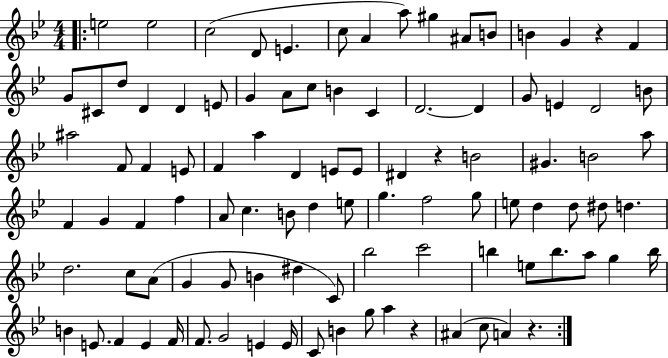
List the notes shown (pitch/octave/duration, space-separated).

E5/h E5/h C5/h D4/e E4/q. C5/e A4/q A5/e G#5/q A#4/e B4/e B4/q G4/q R/q F4/q G4/e C#4/e D5/e D4/q D4/q E4/e G4/q A4/e C5/e B4/q C4/q D4/h. D4/q G4/e E4/q D4/h B4/e A#5/h F4/e F4/q E4/e F4/q A5/q D4/q E4/e E4/e D#4/q R/q B4/h G#4/q. B4/h A5/e F4/q G4/q F4/q F5/q A4/e C5/q. B4/e D5/q E5/e G5/q. F5/h G5/e E5/e D5/q D5/e D#5/e D5/q. D5/h. C5/e A4/e G4/q G4/e B4/q D#5/q C4/e Bb5/h C6/h B5/q E5/e B5/e. A5/e G5/q B5/s B4/q E4/e. F4/q E4/q F4/s F4/e. G4/h E4/q E4/s C4/e B4/q G5/e A5/q R/q A#4/q C5/e A4/q R/q.